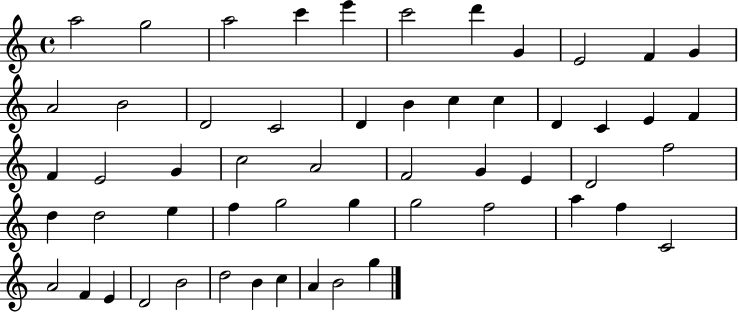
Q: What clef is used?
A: treble